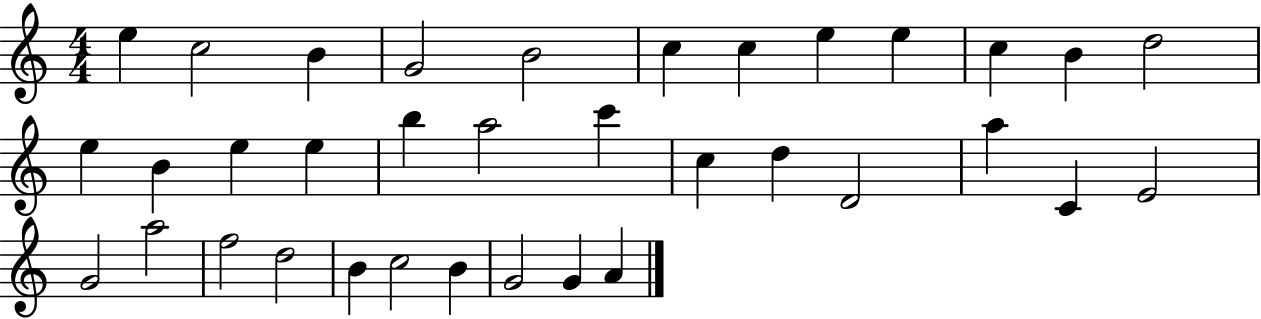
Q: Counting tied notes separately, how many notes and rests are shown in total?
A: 35